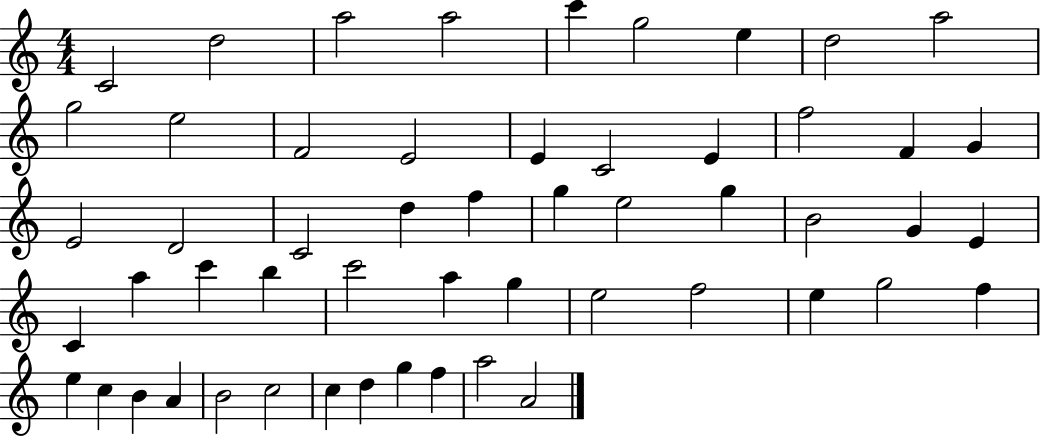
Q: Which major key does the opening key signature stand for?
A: C major